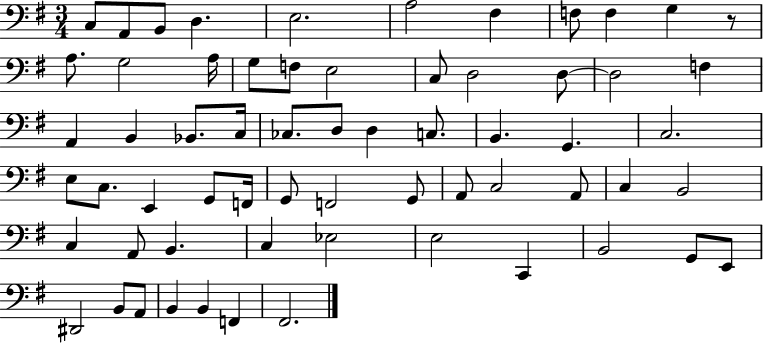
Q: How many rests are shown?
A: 1